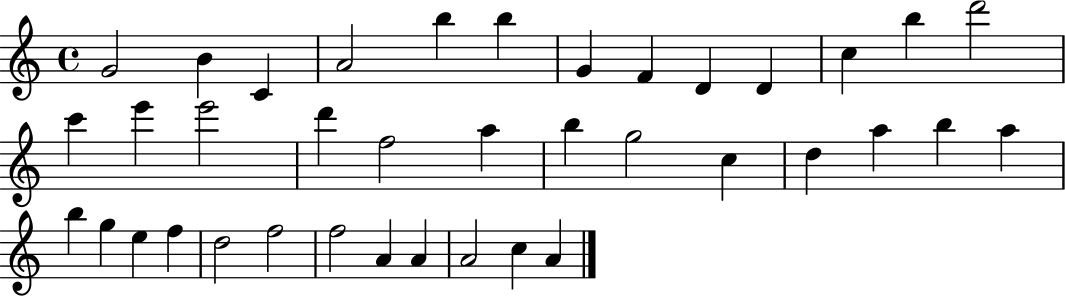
G4/h B4/q C4/q A4/h B5/q B5/q G4/q F4/q D4/q D4/q C5/q B5/q D6/h C6/q E6/q E6/h D6/q F5/h A5/q B5/q G5/h C5/q D5/q A5/q B5/q A5/q B5/q G5/q E5/q F5/q D5/h F5/h F5/h A4/q A4/q A4/h C5/q A4/q